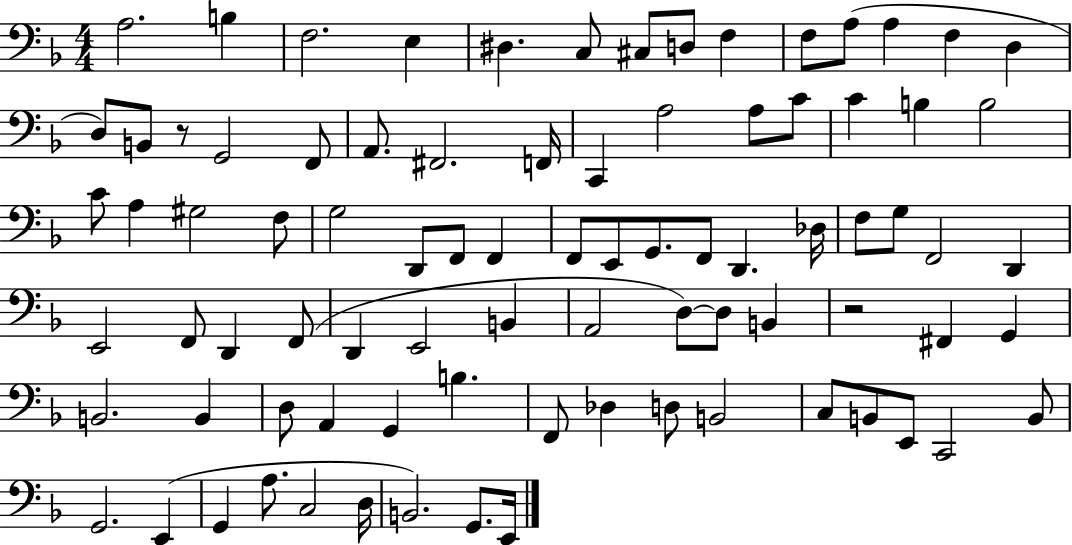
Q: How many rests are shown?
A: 2